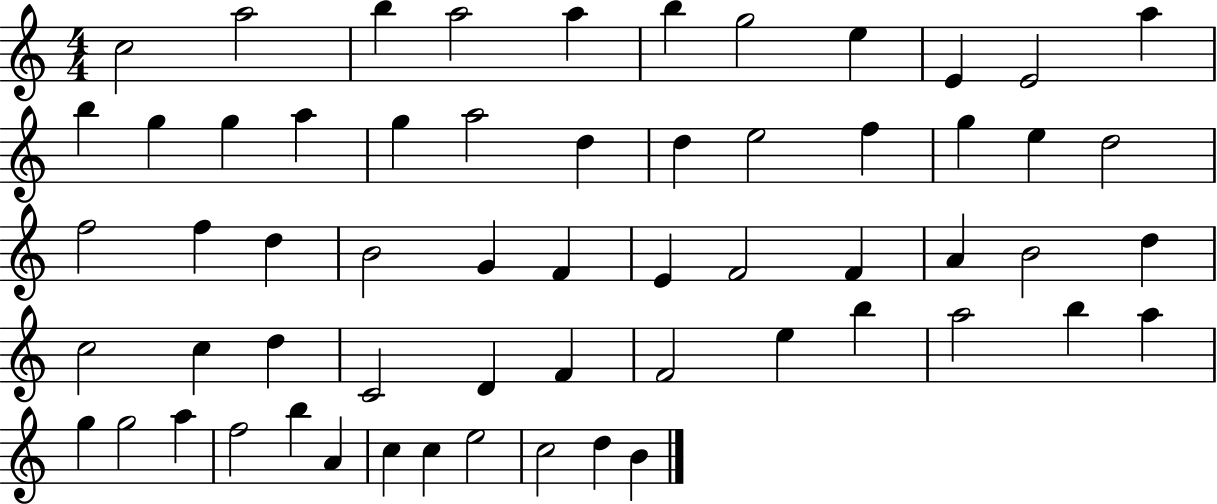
C5/h A5/h B5/q A5/h A5/q B5/q G5/h E5/q E4/q E4/h A5/q B5/q G5/q G5/q A5/q G5/q A5/h D5/q D5/q E5/h F5/q G5/q E5/q D5/h F5/h F5/q D5/q B4/h G4/q F4/q E4/q F4/h F4/q A4/q B4/h D5/q C5/h C5/q D5/q C4/h D4/q F4/q F4/h E5/q B5/q A5/h B5/q A5/q G5/q G5/h A5/q F5/h B5/q A4/q C5/q C5/q E5/h C5/h D5/q B4/q